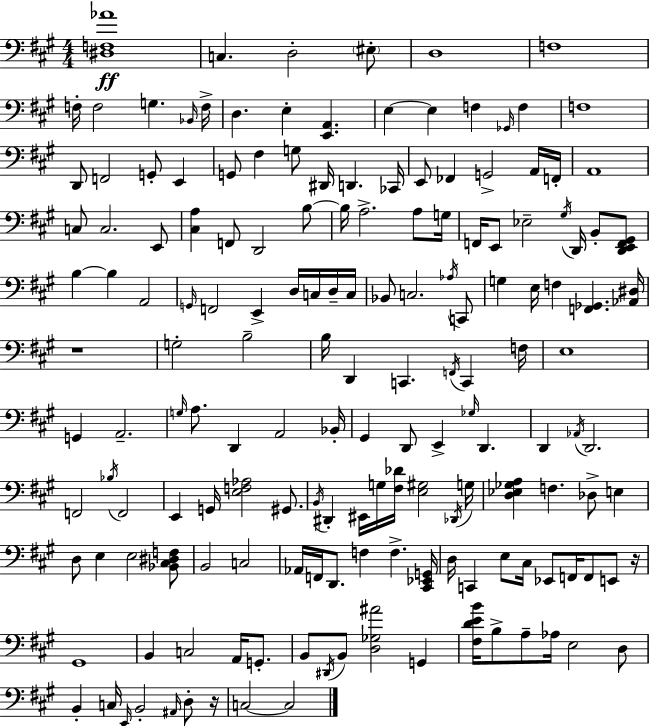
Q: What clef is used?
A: bass